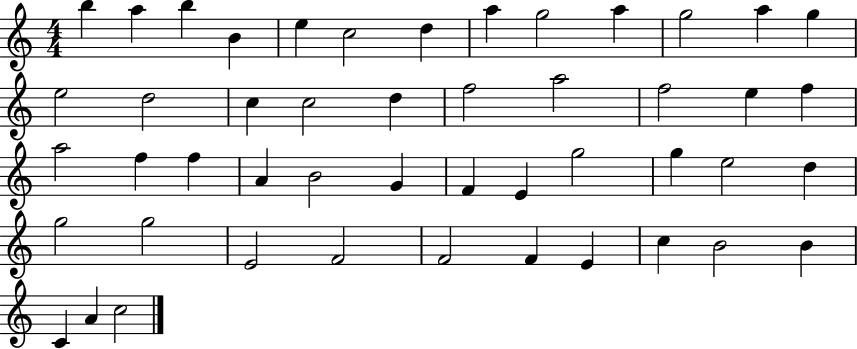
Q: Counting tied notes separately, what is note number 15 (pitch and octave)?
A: D5